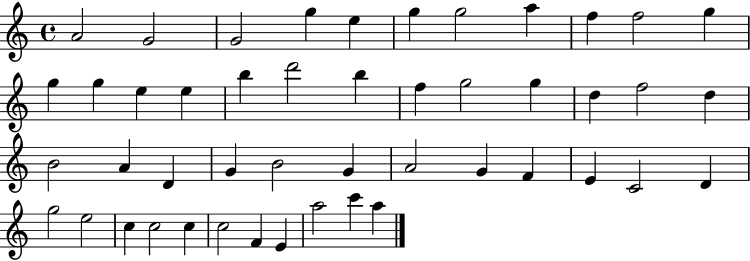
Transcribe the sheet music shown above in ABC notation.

X:1
T:
M:C
L:1/8
K:C
A4 G4 | G4 g2 e2 | g2 g4 a2 | f2 f4 g2 |
g2 g2 e2 e2 | b2 d'4 b2 | f2 g4 g2 | d2 f4 d2 |
B4 A2 D2 | G2 B4 G2 | A4 G2 F2 | E2 C4 D2 |
g4 e4 | c2 c4 c2 | c4 F2 E2 | a4 c'2 a2 |]